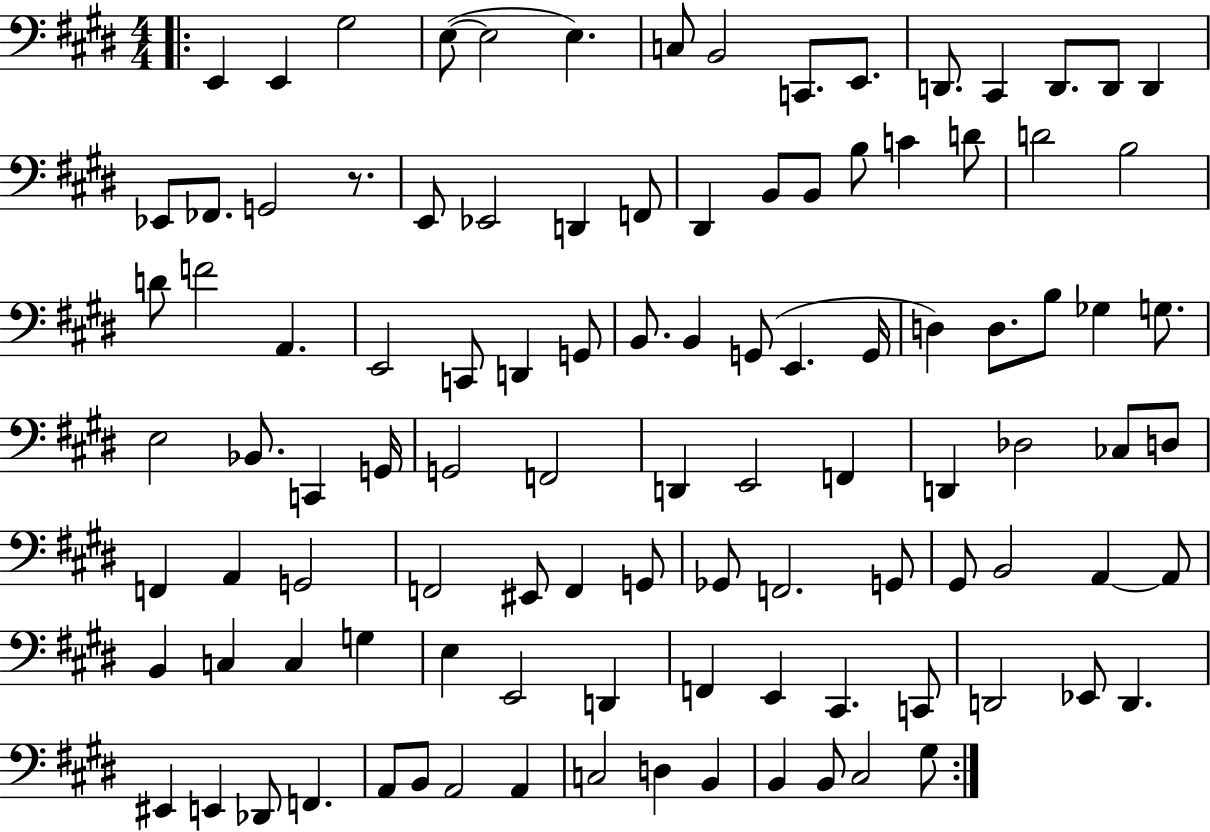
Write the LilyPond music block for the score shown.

{
  \clef bass
  \numericTimeSignature
  \time 4/4
  \key e \major
  \repeat volta 2 { \bar ".|:" e,4 e,4 gis2 | e8~( e2 e4.) | c8 b,2 c,8. e,8. | d,8. cis,4 d,8. d,8 d,4 | \break ees,8 fes,8. g,2 r8. | e,8 ees,2 d,4 f,8 | dis,4 b,8 b,8 b8 c'4 d'8 | d'2 b2 | \break d'8 f'2 a,4. | e,2 c,8 d,4 g,8 | b,8. b,4 g,8( e,4. g,16 | d4) d8. b8 ges4 g8. | \break e2 bes,8. c,4 g,16 | g,2 f,2 | d,4 e,2 f,4 | d,4 des2 ces8 d8 | \break f,4 a,4 g,2 | f,2 eis,8 f,4 g,8 | ges,8 f,2. g,8 | gis,8 b,2 a,4~ a,8 | \break b,4 c4 c4 g4 | e4 e,2 d,4 | f,4 e,4 cis,4. c,8 | d,2 ees,8 d,4. | \break eis,4 e,4 des,8 f,4. | a,8 b,8 a,2 a,4 | c2 d4 b,4 | b,4 b,8 cis2 gis8 | \break }
}